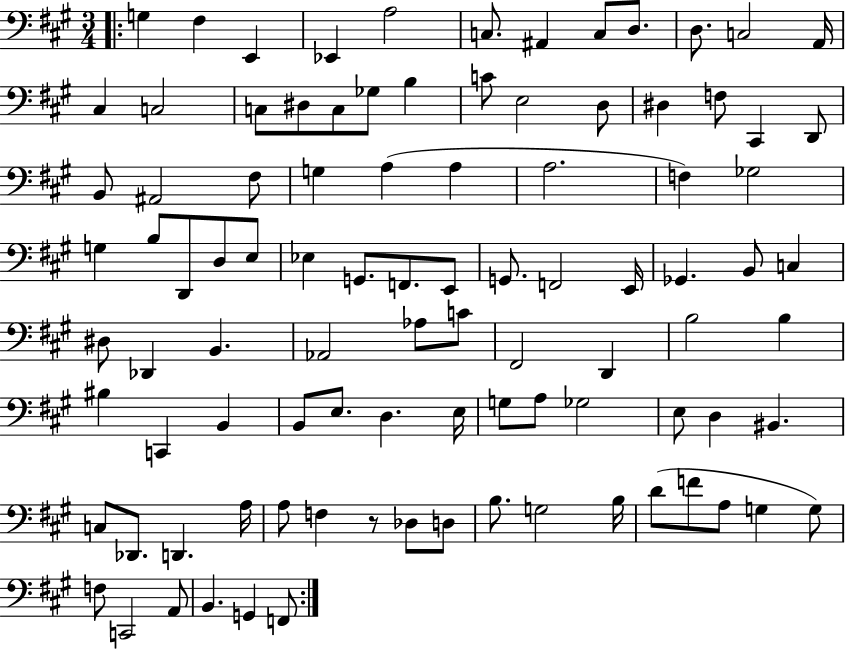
G3/q F#3/q E2/q Eb2/q A3/h C3/e. A#2/q C3/e D3/e. D3/e. C3/h A2/s C#3/q C3/h C3/e D#3/e C3/e Gb3/e B3/q C4/e E3/h D3/e D#3/q F3/e C#2/q D2/e B2/e A#2/h F#3/e G3/q A3/q A3/q A3/h. F3/q Gb3/h G3/q B3/e D2/e D3/e E3/e Eb3/q G2/e. F2/e. E2/e G2/e. F2/h E2/s Gb2/q. B2/e C3/q D#3/e Db2/q B2/q. Ab2/h Ab3/e C4/e F#2/h D2/q B3/h B3/q B#3/q C2/q B2/q B2/e E3/e. D3/q. E3/s G3/e A3/e Gb3/h E3/e D3/q B#2/q. C3/e Db2/e. D2/q. A3/s A3/e F3/q R/e Db3/e D3/e B3/e. G3/h B3/s D4/e F4/e A3/e G3/q G3/e F3/e C2/h A2/e B2/q. G2/q F2/e